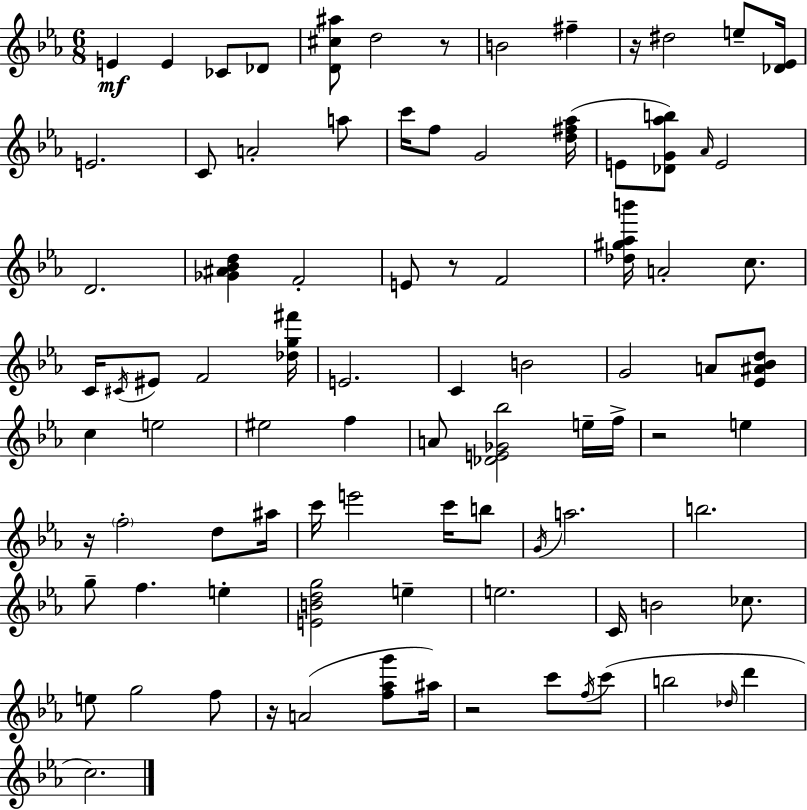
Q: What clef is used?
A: treble